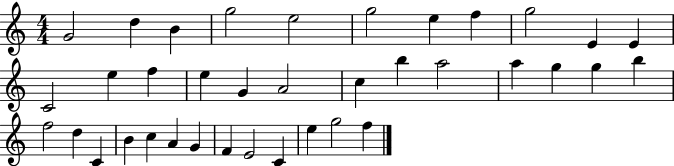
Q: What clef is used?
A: treble